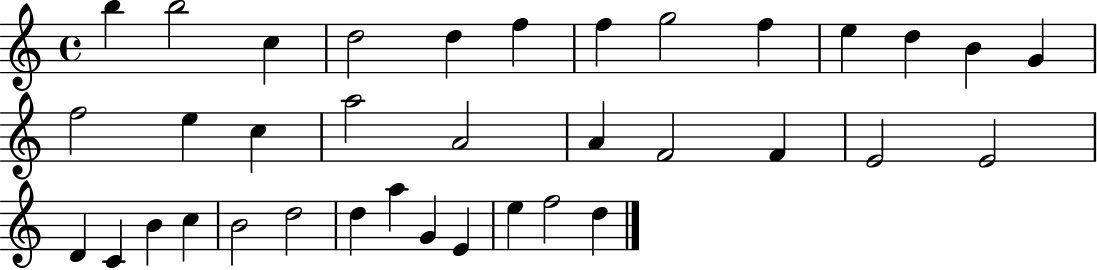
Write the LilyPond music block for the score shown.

{
  \clef treble
  \time 4/4
  \defaultTimeSignature
  \key c \major
  b''4 b''2 c''4 | d''2 d''4 f''4 | f''4 g''2 f''4 | e''4 d''4 b'4 g'4 | \break f''2 e''4 c''4 | a''2 a'2 | a'4 f'2 f'4 | e'2 e'2 | \break d'4 c'4 b'4 c''4 | b'2 d''2 | d''4 a''4 g'4 e'4 | e''4 f''2 d''4 | \break \bar "|."
}